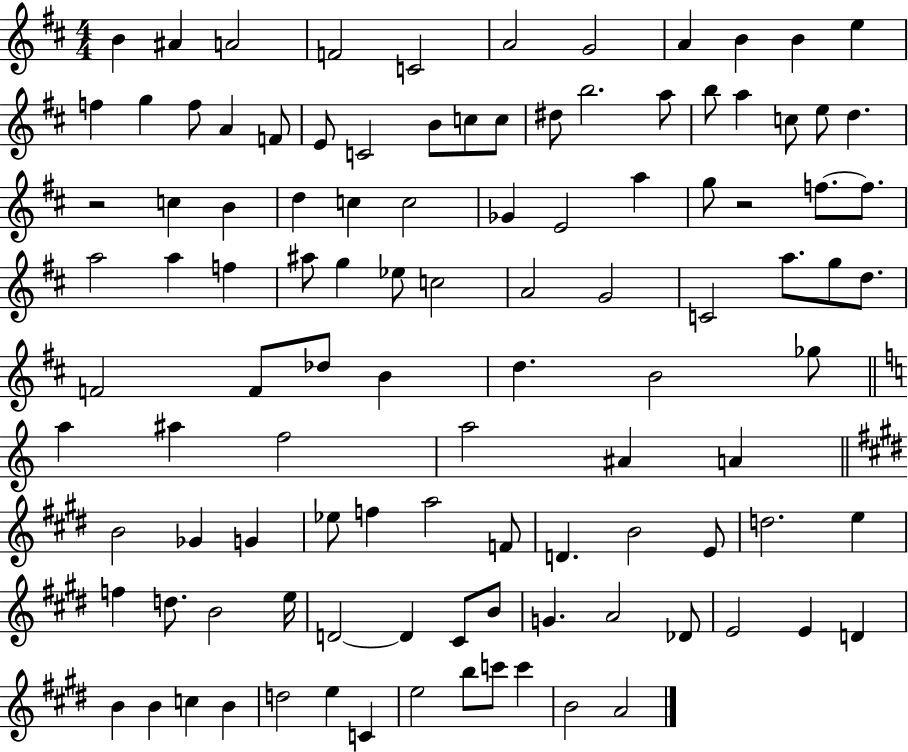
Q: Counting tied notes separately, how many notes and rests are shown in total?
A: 107